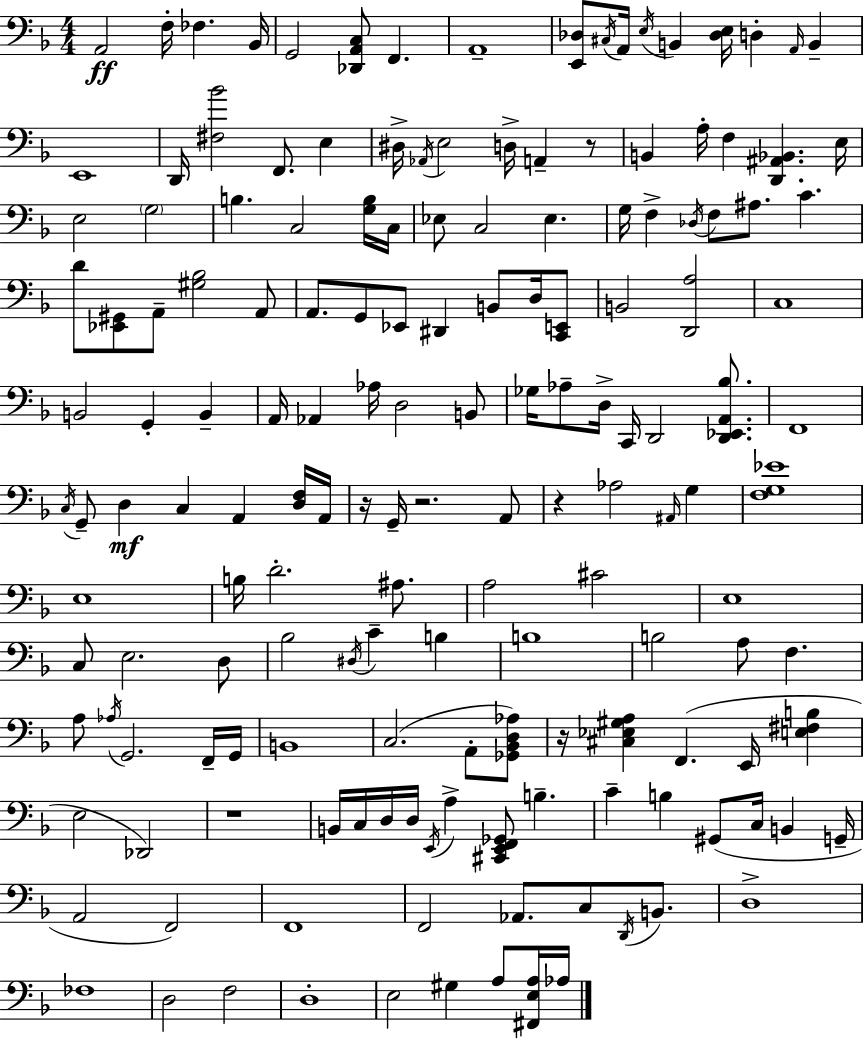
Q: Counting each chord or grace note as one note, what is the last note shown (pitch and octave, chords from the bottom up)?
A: Ab3